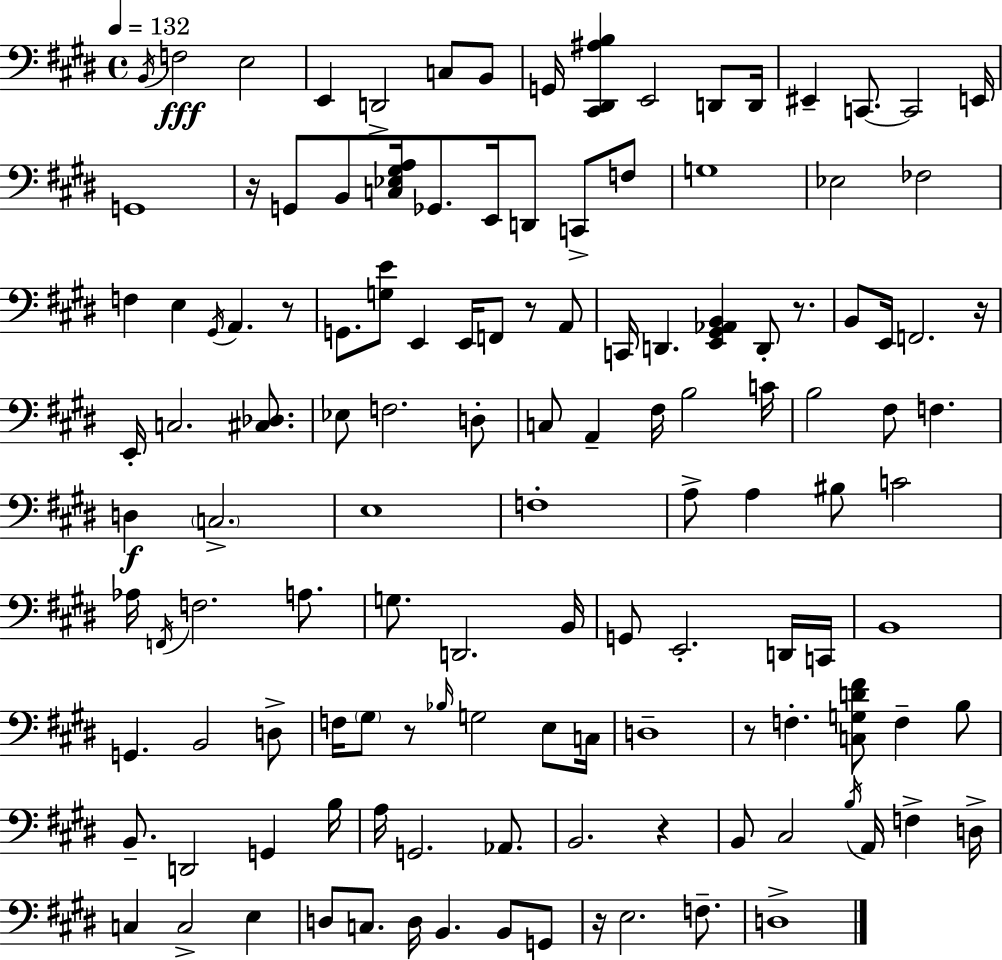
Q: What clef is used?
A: bass